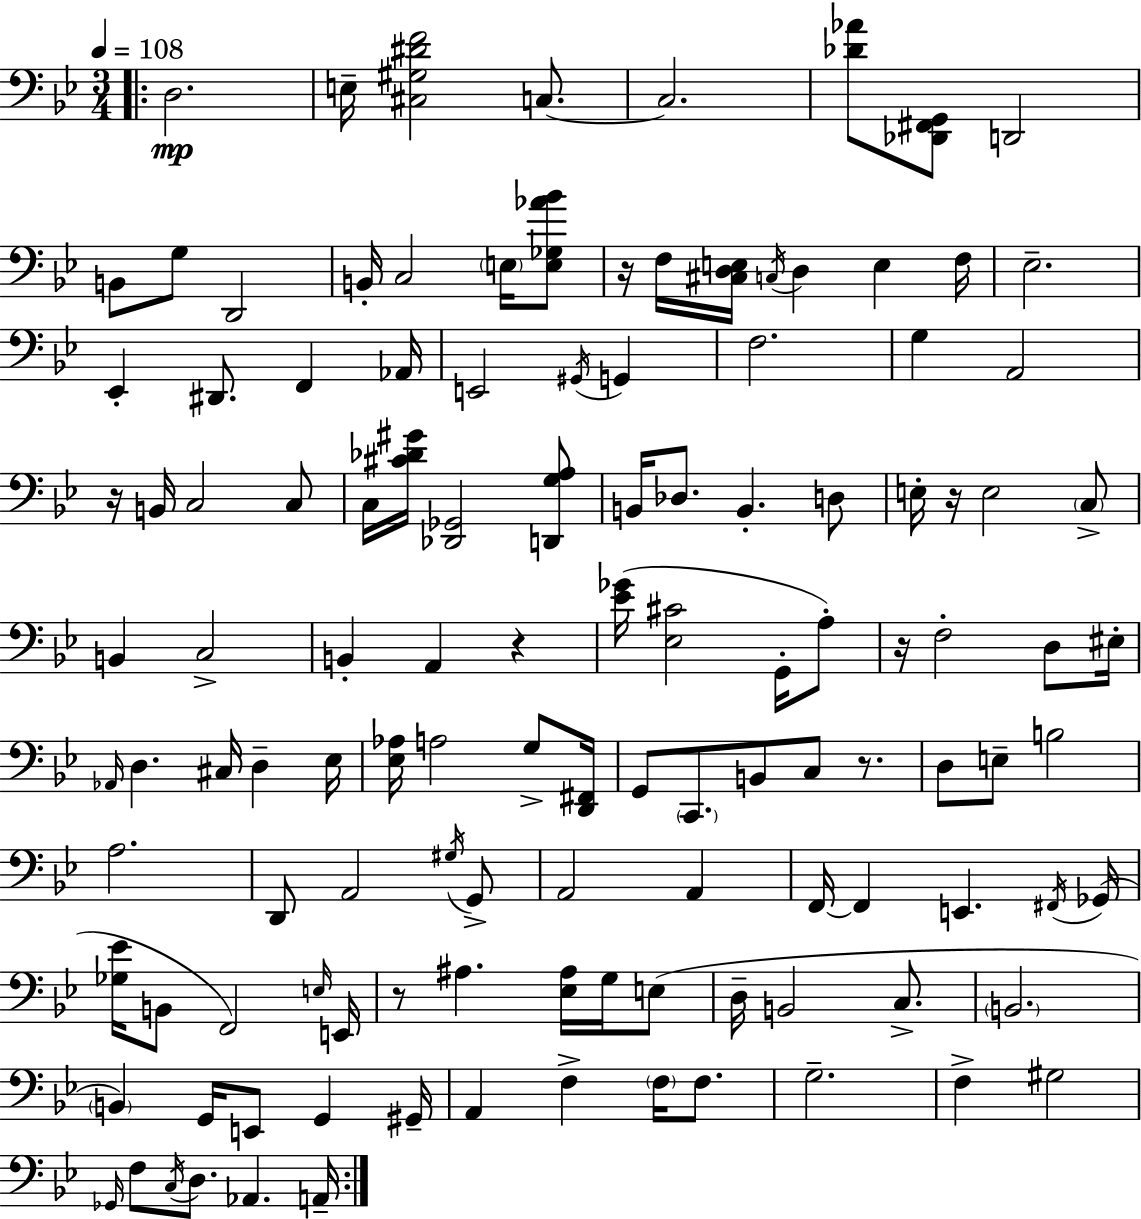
{
  \clef bass
  \numericTimeSignature
  \time 3/4
  \key bes \major
  \tempo 4 = 108
  \repeat volta 2 { \bar ".|:" d2.\mp | e16-- <cis gis dis' f'>2 c8.~ | c2. | <des' aes'>8 <des, fis, g,>8 d,2 | \break b,8 g8 d,2 | b,16-. c2 \parenthesize e16 <e ges aes' bes'>8 | r16 f16 <cis d e>16 \acciaccatura { c16 } d4 e4 f16 | ees2.-- | \break ees,4-. dis,8. f,4 aes,16 | e,2 \acciaccatura { gis,16 } g,4 | f2. | g4 a,2 | \break r16 b,16 c2 c8 | c16 <cis' des' gis'>16 <des, ges,>2 <d, g a>8 | b,16 des8. b,4.-. d8 | e16-. r16 e2 \parenthesize c8-> | \break b,4 c2-> | b,4-. a,4 r4 | <ees' ges'>16( <ees cis'>2 g,16-. a8-.) | r16 f2-. d8 eis16-. | \break \grace { aes,16 } d4. cis16 d4-- ees16 | <ees aes>16 a2 g8-> <d, fis,>16 | g,8 \parenthesize c,8. b,8 c8 r8. | d8 e8-- b2 | \break a2. | d,8 a,2 \acciaccatura { gis16 } g,8-> | a,2 a,4 | f,16~ f,4 e,4. \acciaccatura { fis,16 } ges,16( | \break <ges ees'>16 b,8 f,2) \grace { e16 } e,16 | r8 ais4. <ees ais>16 g16 e8( | d16-- b,2 c8.-> | \parenthesize b,2. | \break \parenthesize b,4) g,16 e,8 g,4 gis,16-- | a,4 f4-> \parenthesize f16 f8. | g2.-- | f4-> gis2 | \break \grace { ges,16 } f8 \acciaccatura { c16 } d8. aes,4. a,16-- | }
}